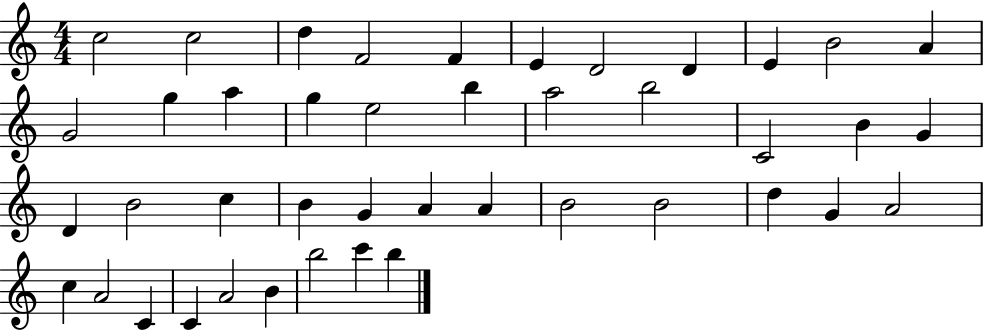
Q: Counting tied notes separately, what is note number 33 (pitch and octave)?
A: G4